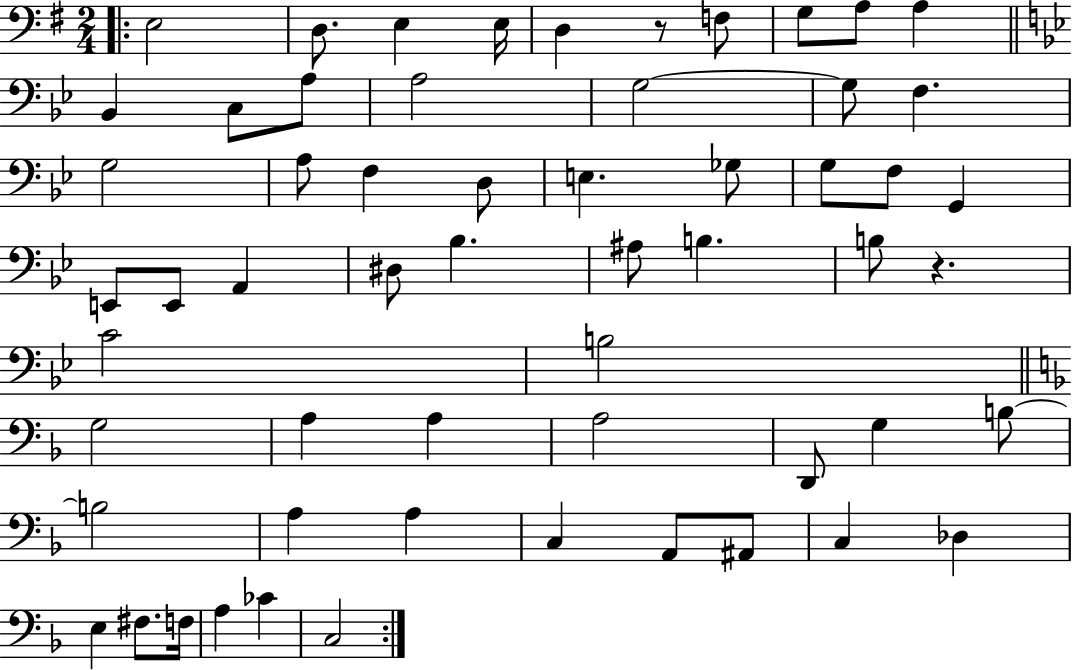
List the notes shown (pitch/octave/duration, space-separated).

E3/h D3/e. E3/q E3/s D3/q R/e F3/e G3/e A3/e A3/q Bb2/q C3/e A3/e A3/h G3/h G3/e F3/q. G3/h A3/e F3/q D3/e E3/q. Gb3/e G3/e F3/e G2/q E2/e E2/e A2/q D#3/e Bb3/q. A#3/e B3/q. B3/e R/q. C4/h B3/h G3/h A3/q A3/q A3/h D2/e G3/q B3/e B3/h A3/q A3/q C3/q A2/e A#2/e C3/q Db3/q E3/q F#3/e. F3/s A3/q Cb4/q C3/h